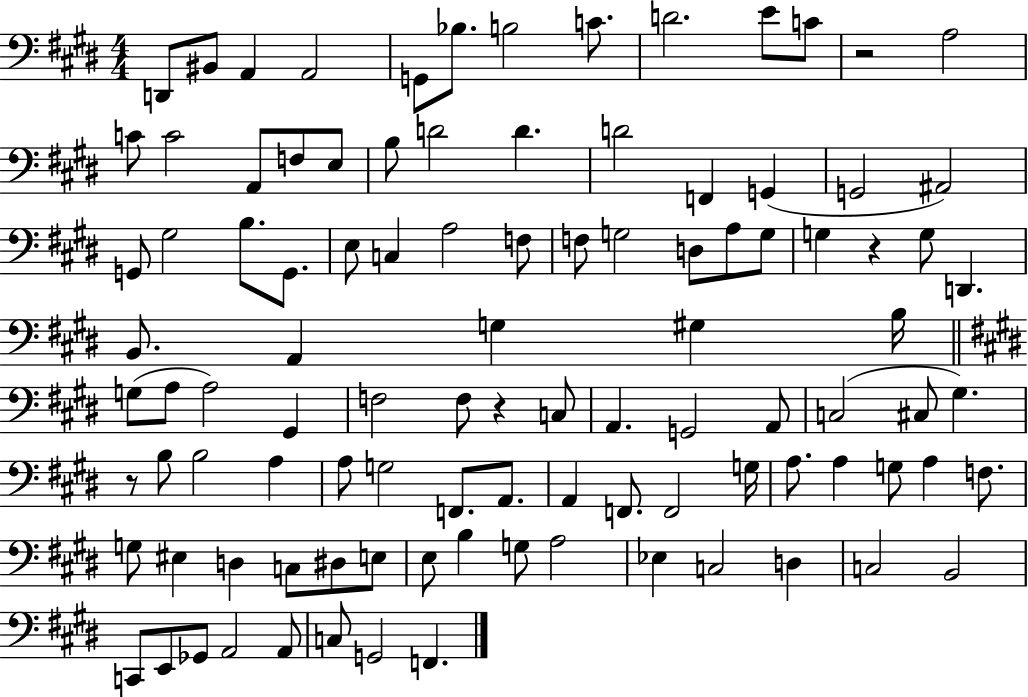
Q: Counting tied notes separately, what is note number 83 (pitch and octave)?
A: B3